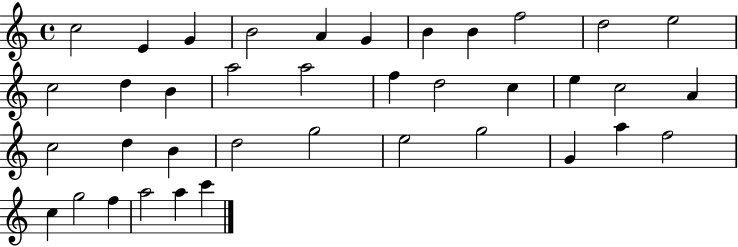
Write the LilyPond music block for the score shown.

{
  \clef treble
  \time 4/4
  \defaultTimeSignature
  \key c \major
  c''2 e'4 g'4 | b'2 a'4 g'4 | b'4 b'4 f''2 | d''2 e''2 | \break c''2 d''4 b'4 | a''2 a''2 | f''4 d''2 c''4 | e''4 c''2 a'4 | \break c''2 d''4 b'4 | d''2 g''2 | e''2 g''2 | g'4 a''4 f''2 | \break c''4 g''2 f''4 | a''2 a''4 c'''4 | \bar "|."
}